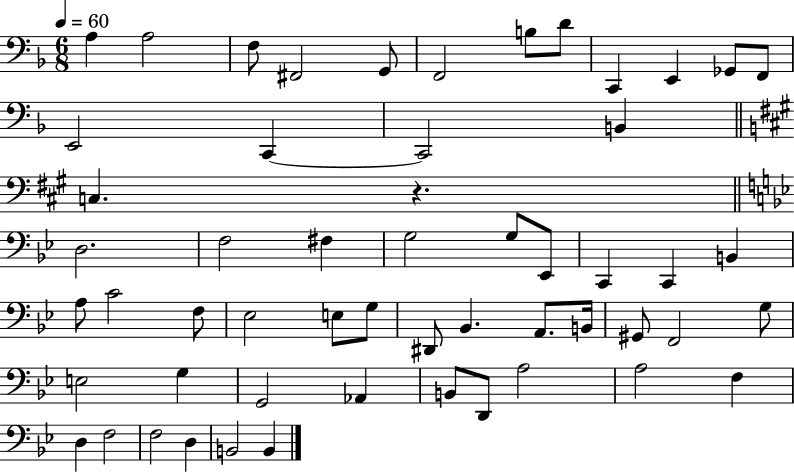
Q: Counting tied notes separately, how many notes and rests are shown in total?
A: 55